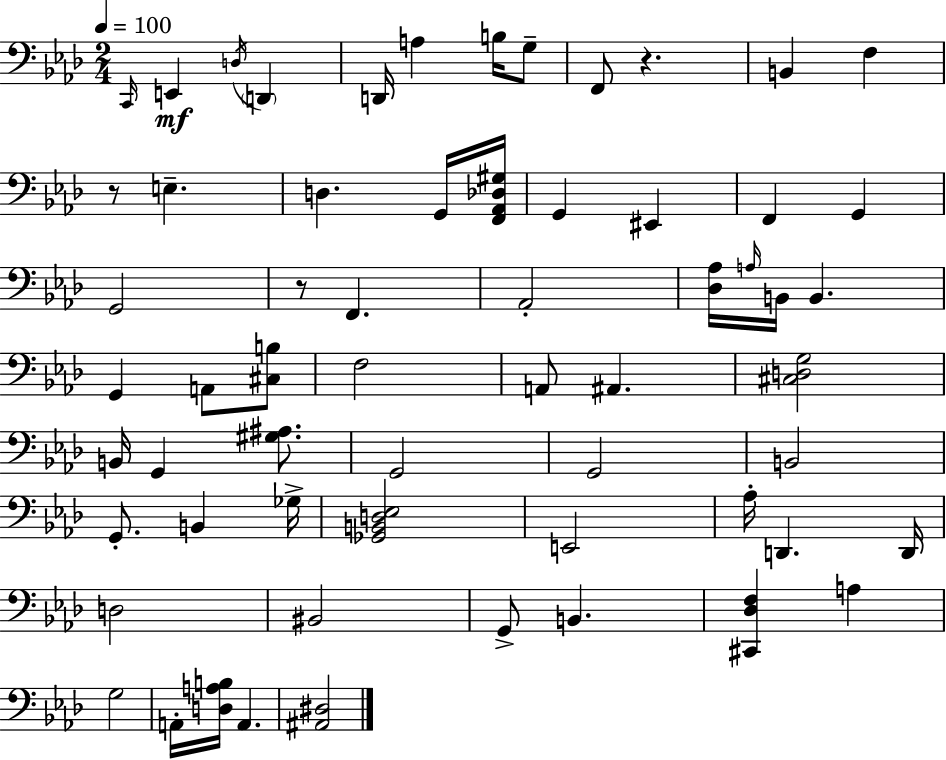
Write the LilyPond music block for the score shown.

{
  \clef bass
  \numericTimeSignature
  \time 2/4
  \key aes \major
  \tempo 4 = 100
  \grace { c,16 }\mf e,4 \acciaccatura { d16 } \parenthesize d,4 | d,16 a4 b16 g8-- | f,8 r4. | b,4 f4 | \break r8 e4.-- | d4. g,16 <f, aes, des gis>16 | g,4 eis,4 | f,4 g,4 | \break g,2 | r8 f,4. | aes,2-. | <des aes>16 \grace { a16 } b,16 b,4. | \break g,4 a,8 <cis b>8 | f2 | a,8 ais,4. | <cis d g>2 | \break b,16 g,4 <gis ais>8. | g,2 | g,2 | b,2 | \break g,8.-. b,4 ges16-> | <ges, b, d ees>2 | e,2 | aes16-. d,4. d,16 | \break d2 | bis,2 | g,8-> b,4. | <cis, des f>4 a4 | \break g2 | a,16-. <d a b>16 a,4. | <ais, dis>2 | \bar "|."
}